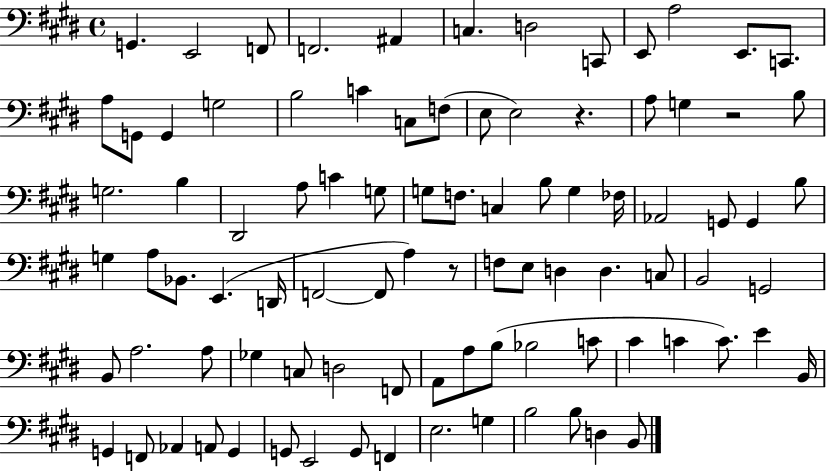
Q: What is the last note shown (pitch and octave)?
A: B2